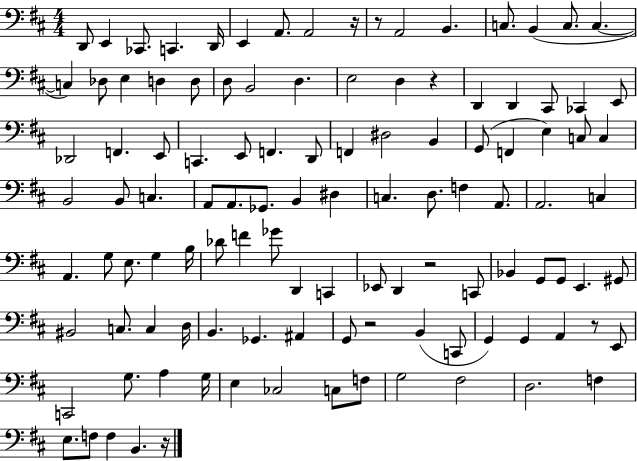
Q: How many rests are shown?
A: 7